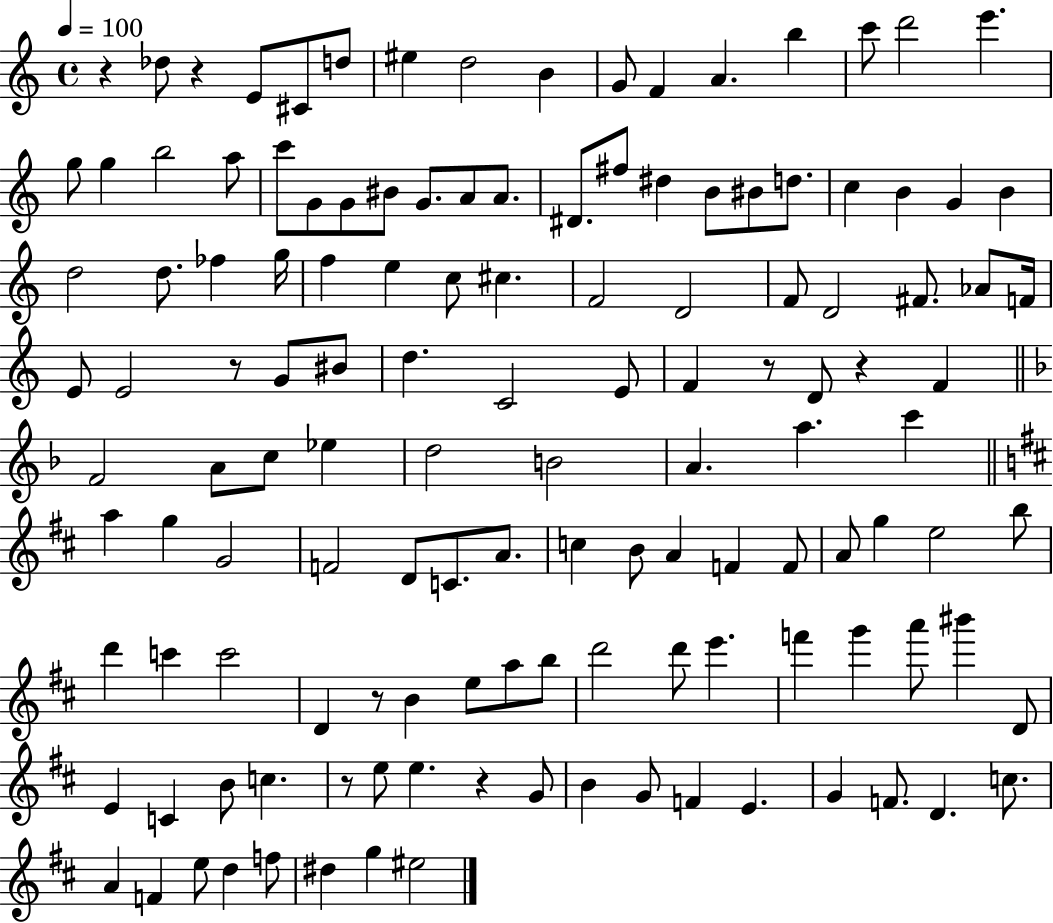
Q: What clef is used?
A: treble